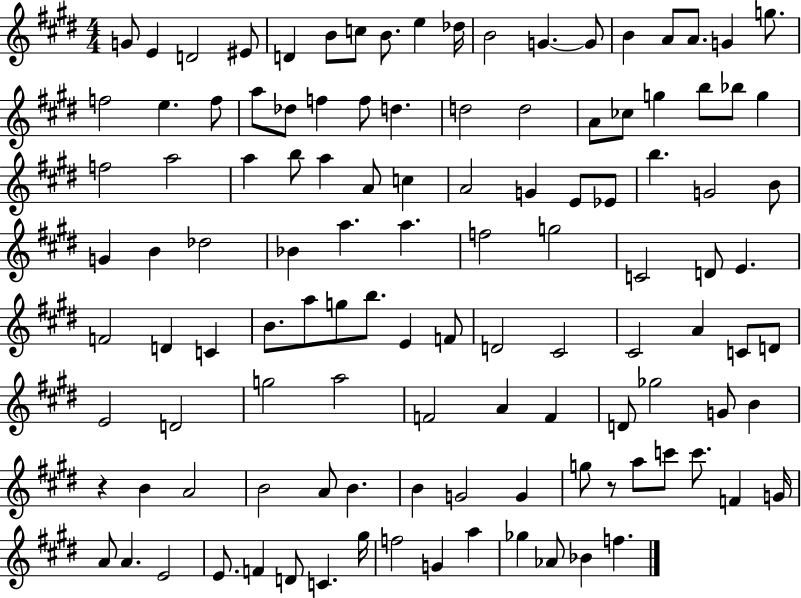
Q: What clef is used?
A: treble